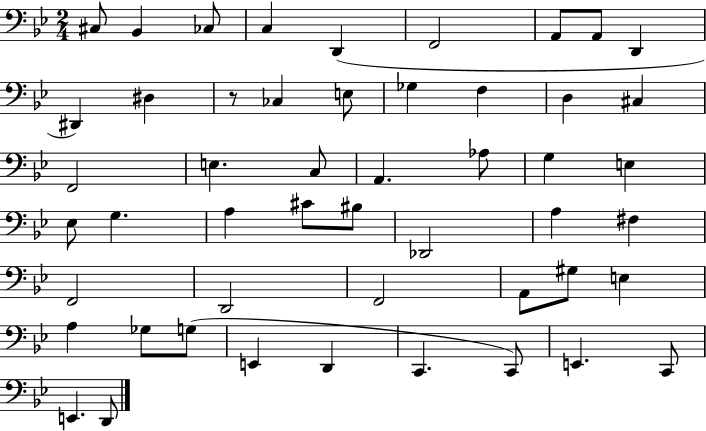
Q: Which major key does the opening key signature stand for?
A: Bb major